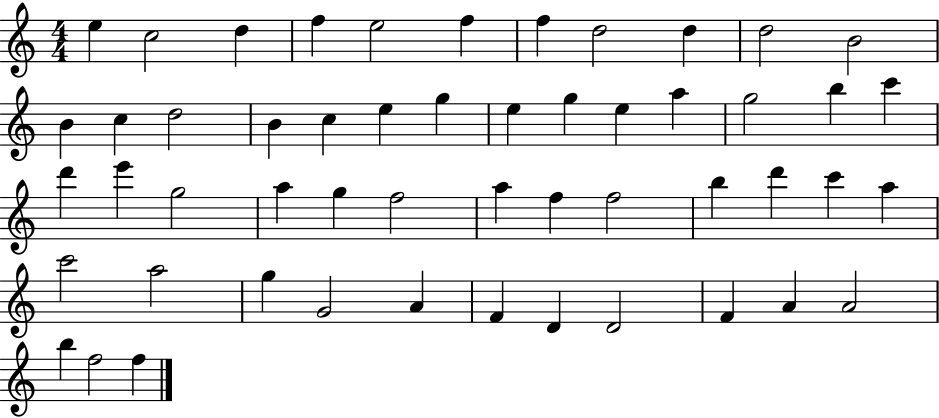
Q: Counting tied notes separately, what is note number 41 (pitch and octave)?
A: G5